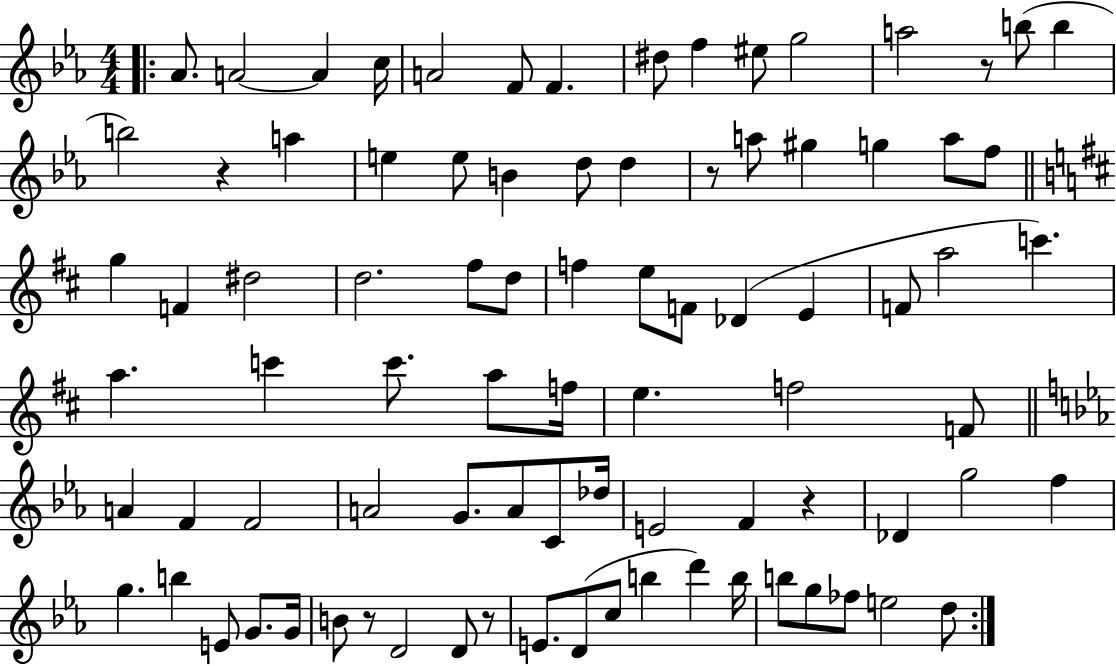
X:1
T:
M:4/4
L:1/8
K:Eb
|: A3/2 =A4- =A2 c/2 | =A4 F F3 | ^d f2 ^e g4 | =a4 z (=b =b2 |
=b4) z2 =a2 | =e2 =e =B2 d d2 | z =a ^g2 =g2 =a f ||
K:D
g2 =F2 ^d4 | d6 f d | =f2 e =F (_D2 E2 | =F a4 =c'3) |
a3 =c'2 =c'3/2 a =f/2 | e3 =f4 =F ||
K:Cm
=A2 F2 F4 | =A4 G3/2 =A C _d/2 | =E4 F2 z2 | _D2 g4 f2 |
g3 =b2 =E G3/2 G/2 | =B z D4 D z | =E3/2 (D c =b2 d'2) =b/2 | =b g _f =e4 d :|